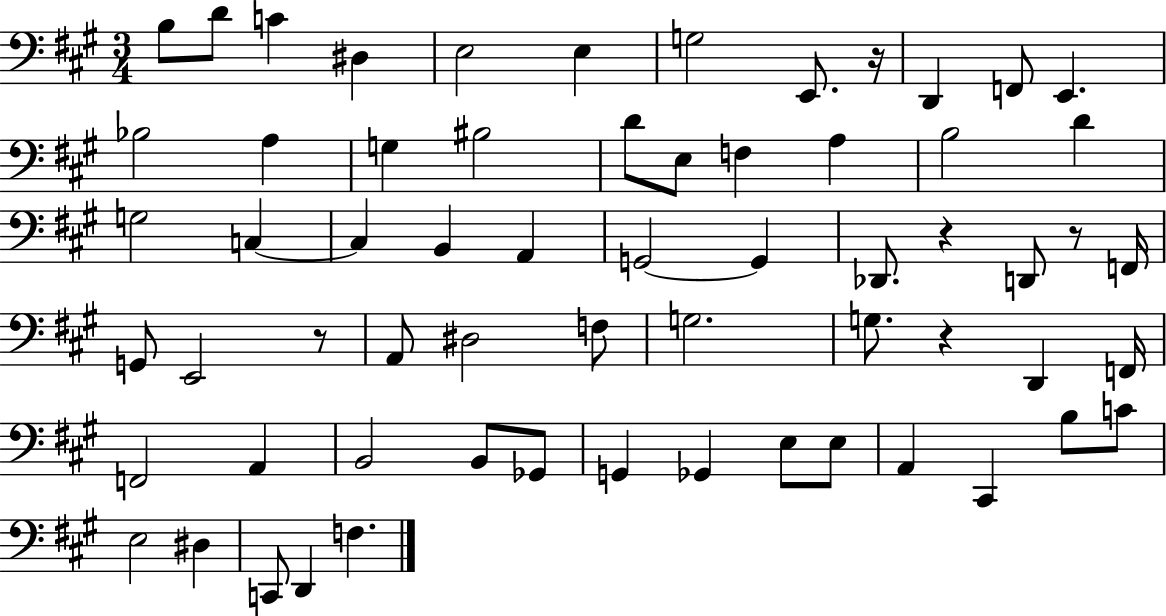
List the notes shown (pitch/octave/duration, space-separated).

B3/e D4/e C4/q D#3/q E3/h E3/q G3/h E2/e. R/s D2/q F2/e E2/q. Bb3/h A3/q G3/q B#3/h D4/e E3/e F3/q A3/q B3/h D4/q G3/h C3/q C3/q B2/q A2/q G2/h G2/q Db2/e. R/q D2/e R/e F2/s G2/e E2/h R/e A2/e D#3/h F3/e G3/h. G3/e. R/q D2/q F2/s F2/h A2/q B2/h B2/e Gb2/e G2/q Gb2/q E3/e E3/e A2/q C#2/q B3/e C4/e E3/h D#3/q C2/e D2/q F3/q.